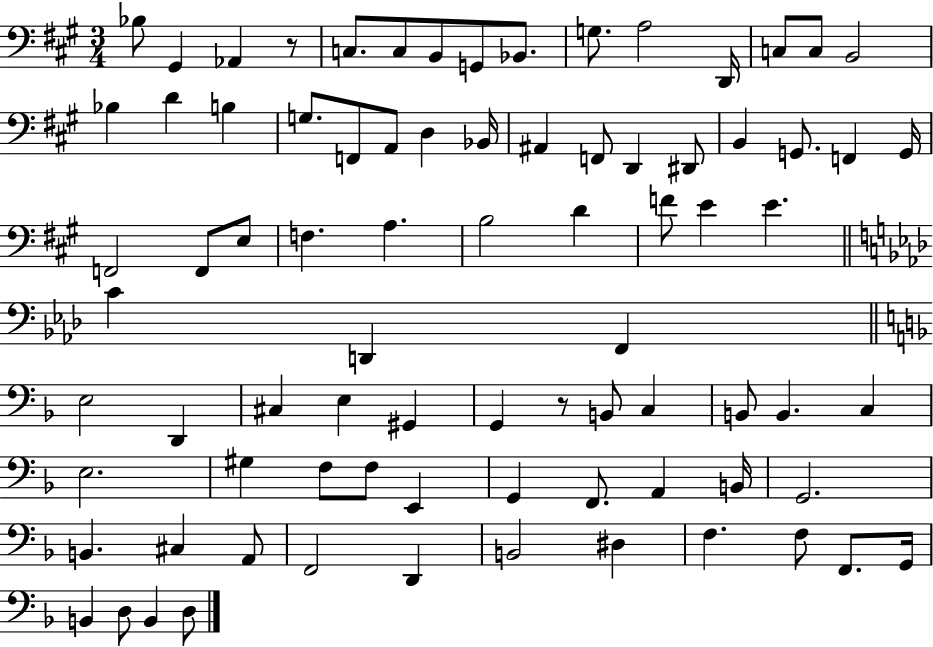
X:1
T:
M:3/4
L:1/8
K:A clef=bass
_B, G,,2 _A,,2 z | =C,3/2 =C, B,, =G,, _B,,3/2 | =G,3/2 A,4 D,,/2 | =C, =C, B,,4 |
_B,2 D2 =B,2 | =G,3/2 =F,, A,, D,2 _B,,/2 | ^A,,2 =F,, D,,2 ^D,, | B,,2 =G,,3/2 =F,,2 =G,,/2 |
=F,,4 =F,, E, | =F,3 A,3 | B,4 D2 | =F E2 E3 ||
K:Ab clef=bass
C2 =D,,2 F,,2 ||
K:Dm clef=bass
E,4 D,,2 | ^C,2 E,2 ^G,,2 | G,,2 z =B,, C,2 | =B,, =B,,3 C,2 |
E,6 | ^G,2 F, F, E,,2 | G,,2 F,,3/2 A,,2 =B,,/2 | G,,6 |
=B,,3 ^C,2 A,, | F,,4 D,,2 | =B,,4 ^D,2 | F,3 F, F,,3/2 G,,/2 |
=B,,2 D, =B,,2 D, |]